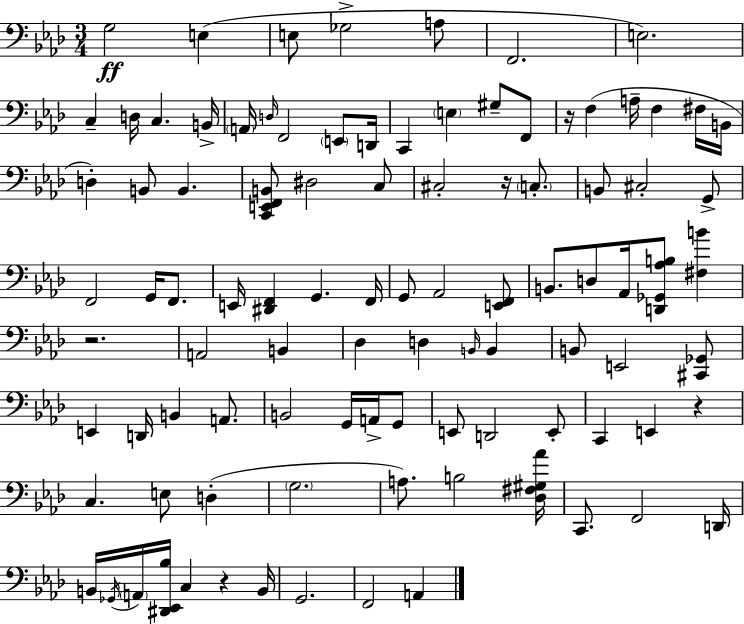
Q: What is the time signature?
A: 3/4